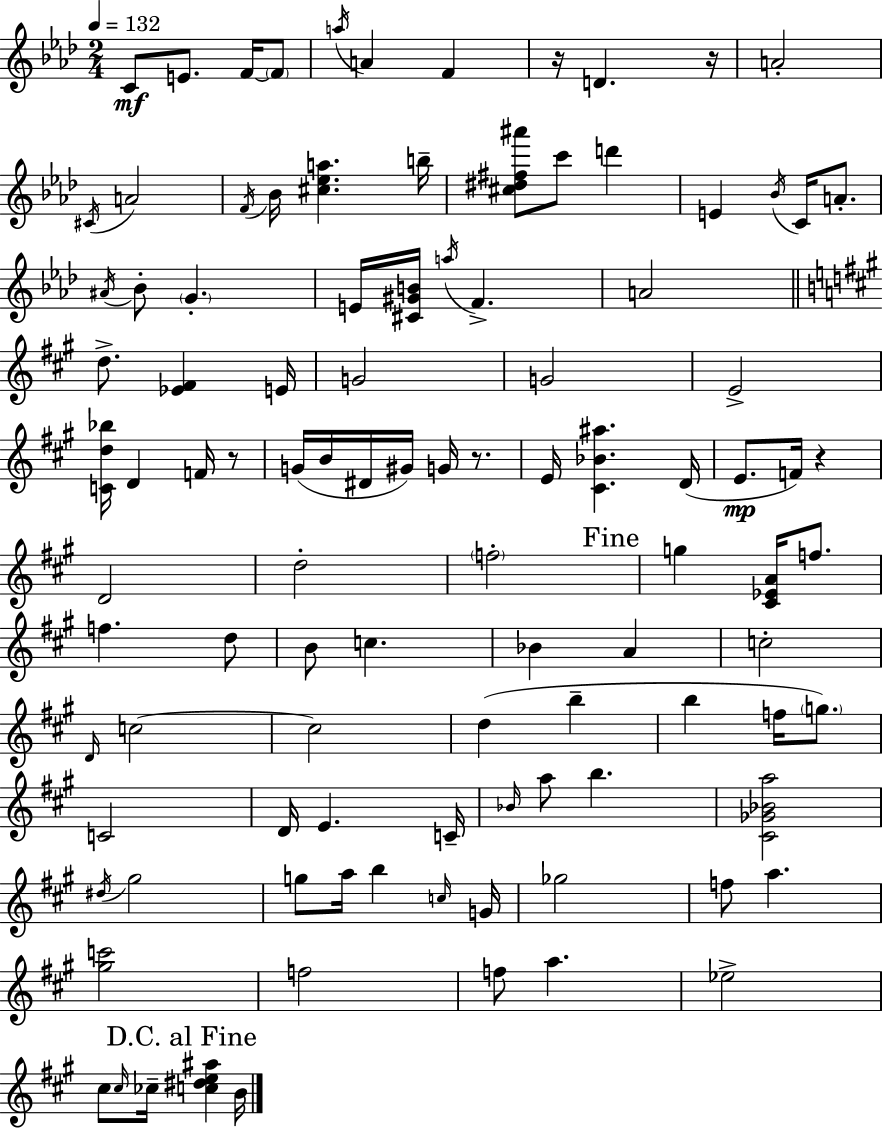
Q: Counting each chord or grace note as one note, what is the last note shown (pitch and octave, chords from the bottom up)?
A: B4